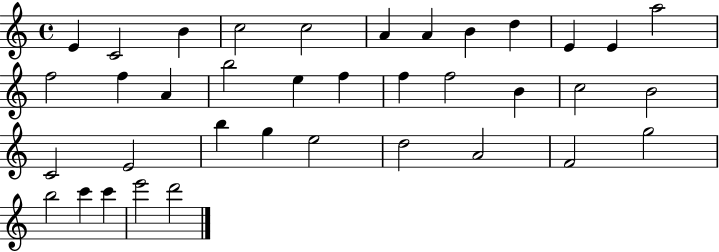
E4/q C4/h B4/q C5/h C5/h A4/q A4/q B4/q D5/q E4/q E4/q A5/h F5/h F5/q A4/q B5/h E5/q F5/q F5/q F5/h B4/q C5/h B4/h C4/h E4/h B5/q G5/q E5/h D5/h A4/h F4/h G5/h B5/h C6/q C6/q E6/h D6/h